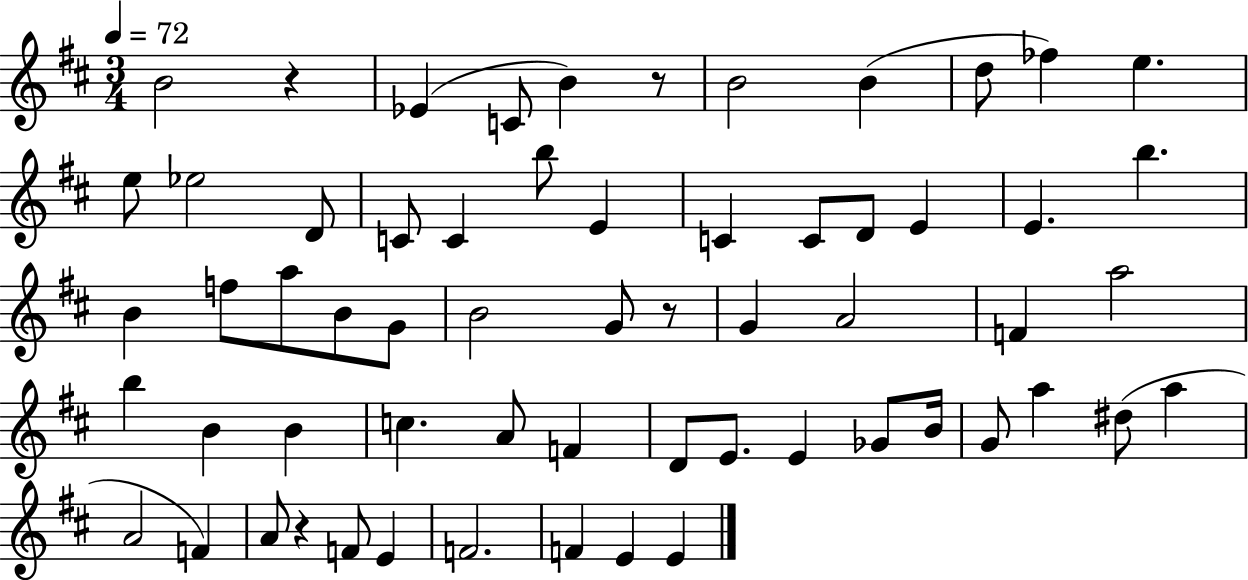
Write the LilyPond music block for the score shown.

{
  \clef treble
  \numericTimeSignature
  \time 3/4
  \key d \major
  \tempo 4 = 72
  b'2 r4 | ees'4( c'8 b'4) r8 | b'2 b'4( | d''8 fes''4) e''4. | \break e''8 ees''2 d'8 | c'8 c'4 b''8 e'4 | c'4 c'8 d'8 e'4 | e'4. b''4. | \break b'4 f''8 a''8 b'8 g'8 | b'2 g'8 r8 | g'4 a'2 | f'4 a''2 | \break b''4 b'4 b'4 | c''4. a'8 f'4 | d'8 e'8. e'4 ges'8 b'16 | g'8 a''4 dis''8( a''4 | \break a'2 f'4) | a'8 r4 f'8 e'4 | f'2. | f'4 e'4 e'4 | \break \bar "|."
}